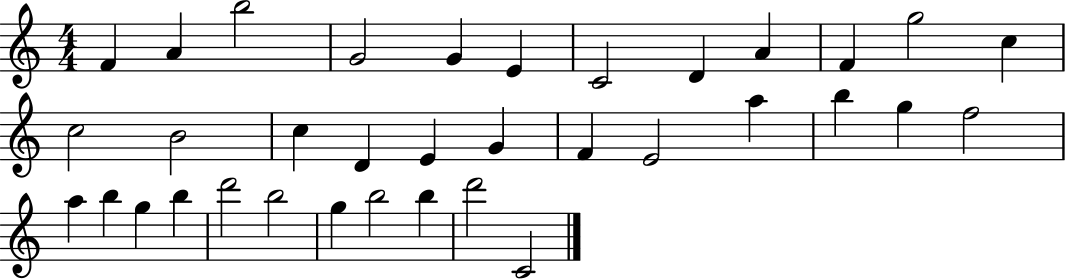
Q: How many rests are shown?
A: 0